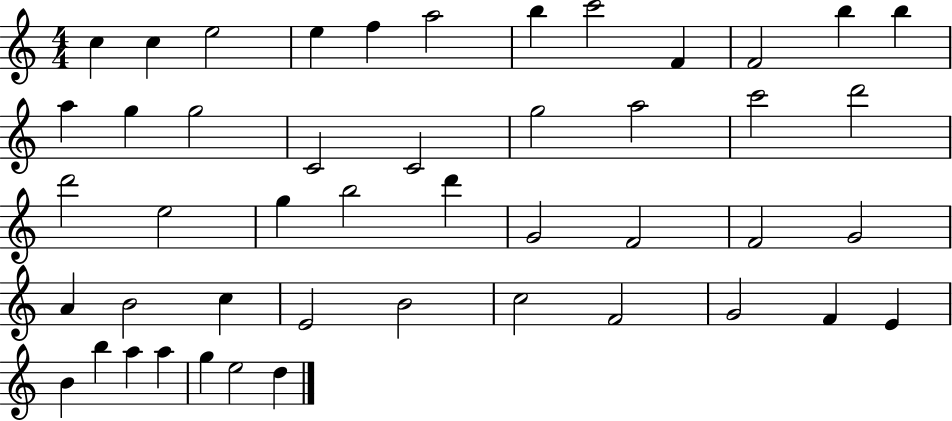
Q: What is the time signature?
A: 4/4